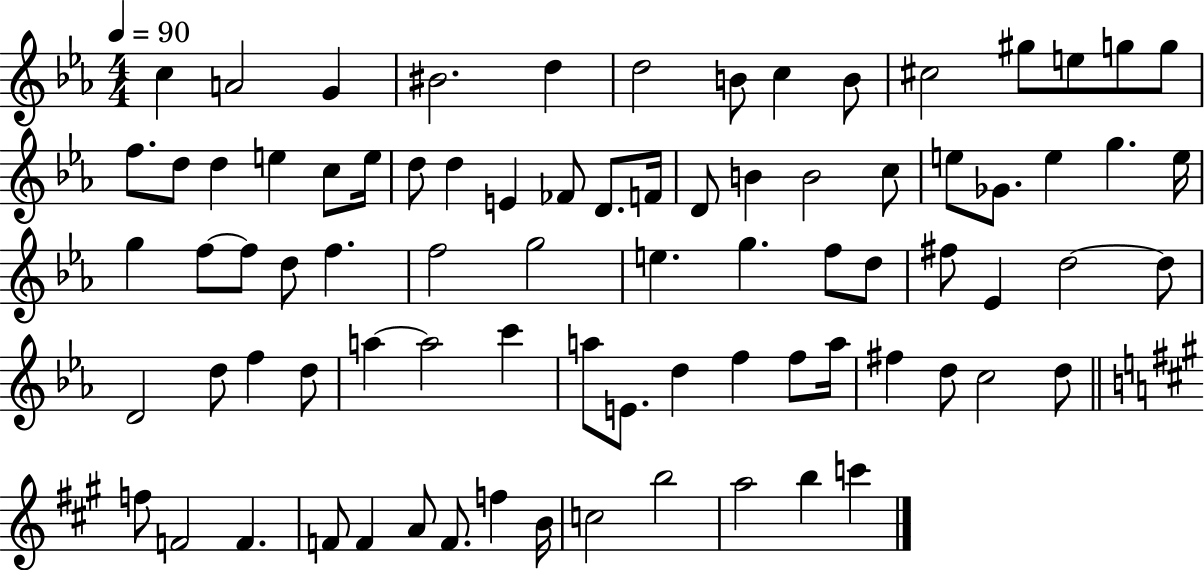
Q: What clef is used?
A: treble